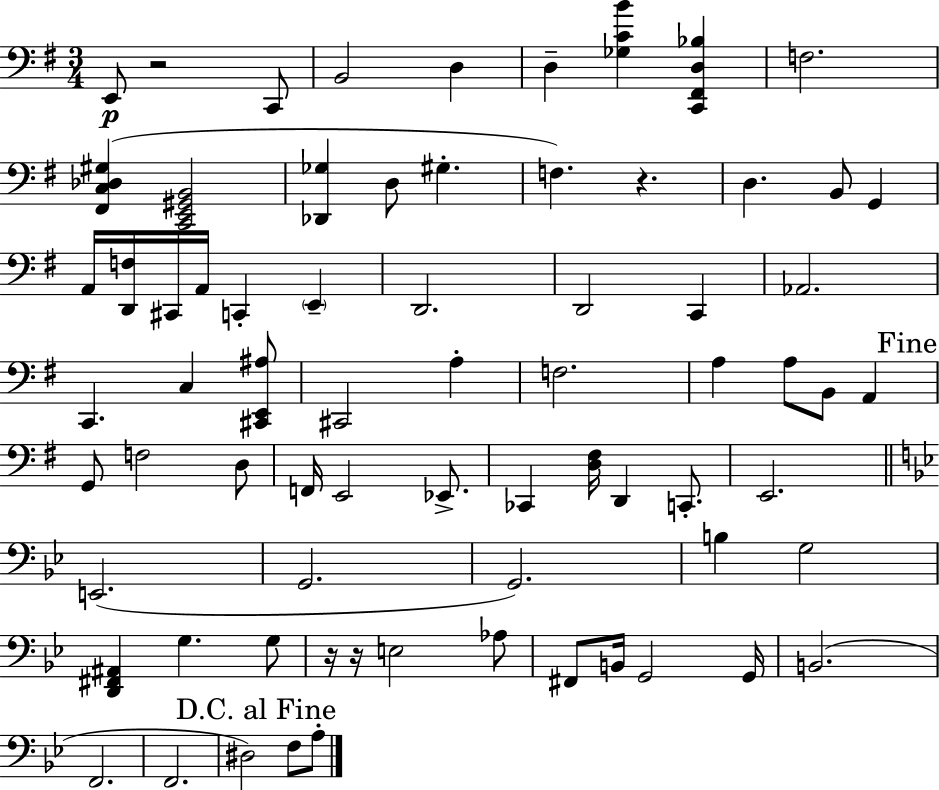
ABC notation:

X:1
T:
M:3/4
L:1/8
K:Em clef=bass
!p!E,, z4 C,, | B,,4 D,2 | !tenuto!D,2 [_G,CB]2 [C,,F,,D,_B,]2 | =F,6 |
([F,,C,_D,^G,]2 [C,,E,,^G,,B,,]4 | [_D,,_G,]2 =D, .^G,3 | =F,3) z3 | D,3 B,, G,,2 |
A,,/2 [D,,=F,]/2 ^C,,/2 A,,/2 .=C,,2 !tenuto!E,,2 | D,,6 | D,,4 C,,2 | _A,,6 |
C,,3 C,2 [^C,,E,,^A,] | ^C,,4 .A,2 | =F,6 | A,2 A, B,, A,,2 "^Fine"|
G,, =F,4 D, | =F,,/2 E,,4 !accent!_E,,3/2 | _C,,2 [D,F,]/2 D,,2 .=C,,3/2 | E,,6 ||
K:Gm clef=bass
(=E,,6 | G,,6 | G,,6) | =B,2 G,4 |
[D,,^F,,^A,,]2 G,3 G, | z/2 z/2 =E,4 _A, | ^F,, =B,,/2 G,,4 G,,/2 | (=B,,6 |
F,,6 | F,,6 | ^D,4) F, .A, "^D.C. al Fine"|]